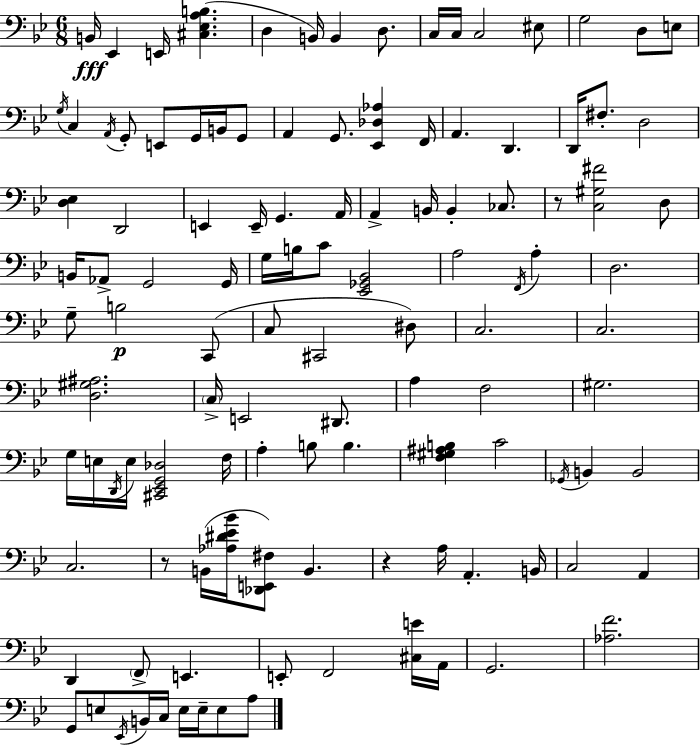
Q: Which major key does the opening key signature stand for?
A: Bb major